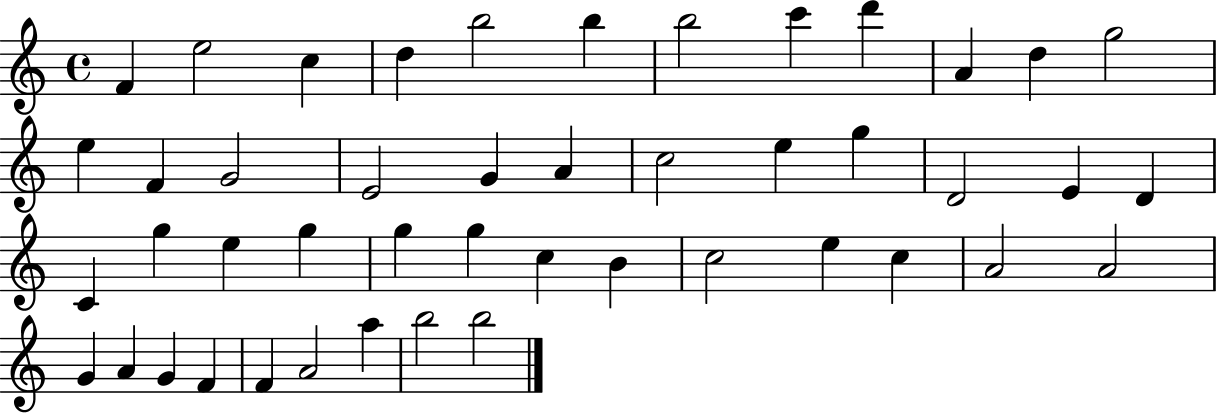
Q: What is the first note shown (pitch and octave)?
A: F4